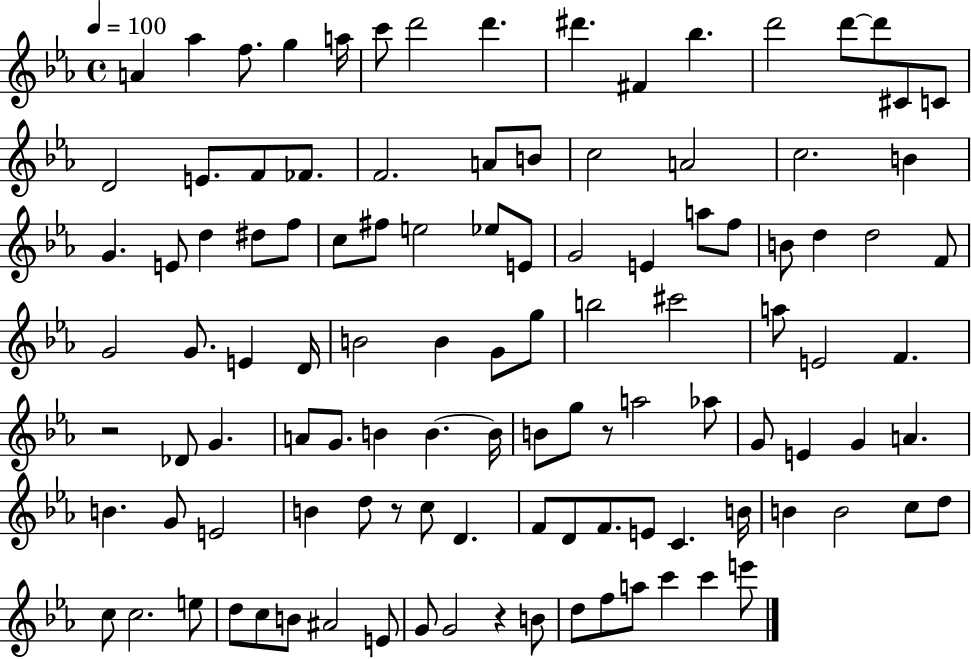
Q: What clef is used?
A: treble